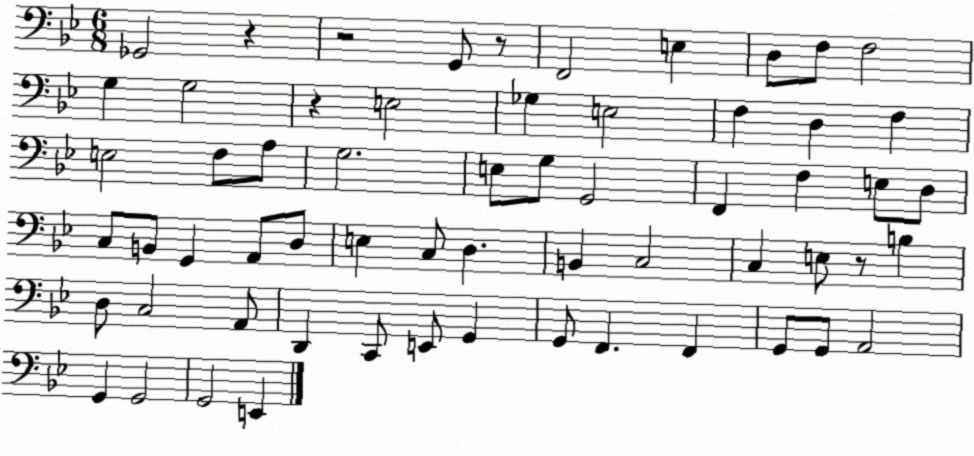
X:1
T:
M:6/8
L:1/8
K:Bb clef=bass
_G,,4 z2 | z4 G,, z | F,,4 =E,2 | D, F, F,4 |
G,2 G,4 | z2 =E,4 | _G,2 =E,4 | F,2 D,2 F,2 |
=E,4 F, A, | G,6 | =E, G, G,,4 | F,,2 F,2 =E, D, |
C, =B,, G,,2 A,, D, | =E,2 C, D,3 | =B,,2 C,4 | C,2 =E, z =B,2 |
D, C,4 A,, | D,,2 C,, =E,, G,,2 | G,, F,,3 F,,2 | G,, G,, A,,4 |
G,,2 G,,4 | G,,4 =E,,2 |]